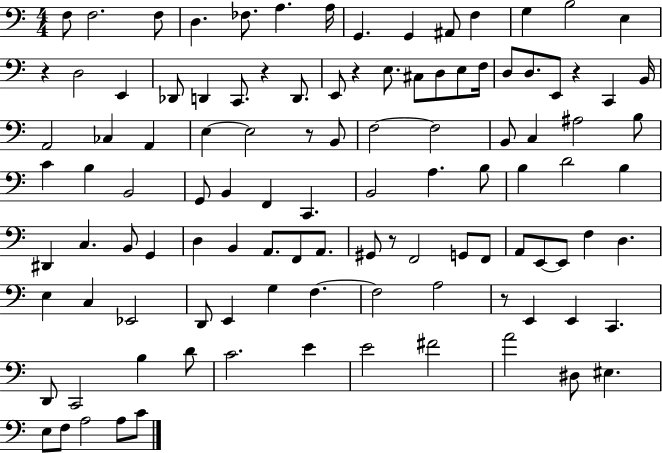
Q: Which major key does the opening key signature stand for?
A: C major